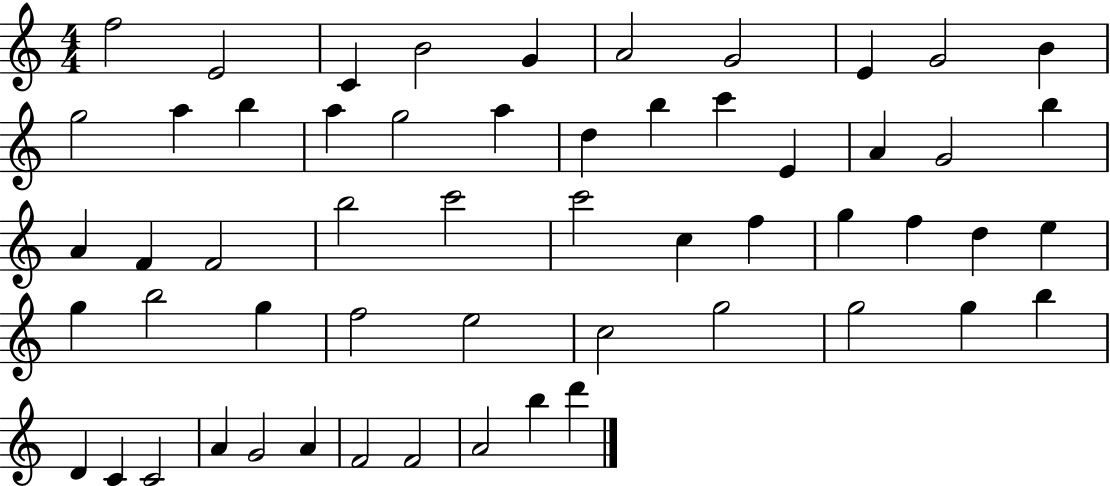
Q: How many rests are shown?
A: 0